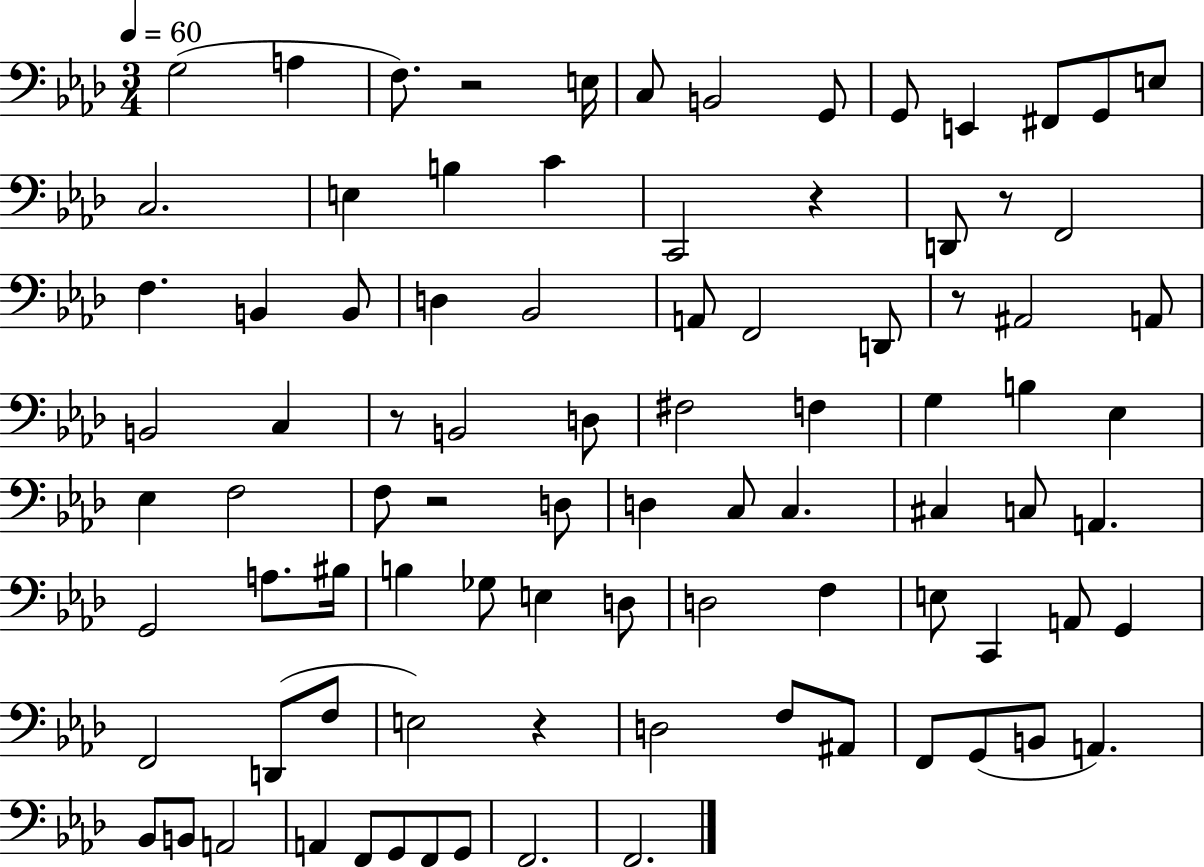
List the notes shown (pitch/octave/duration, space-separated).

G3/h A3/q F3/e. R/h E3/s C3/e B2/h G2/e G2/e E2/q F#2/e G2/e E3/e C3/h. E3/q B3/q C4/q C2/h R/q D2/e R/e F2/h F3/q. B2/q B2/e D3/q Bb2/h A2/e F2/h D2/e R/e A#2/h A2/e B2/h C3/q R/e B2/h D3/e F#3/h F3/q G3/q B3/q Eb3/q Eb3/q F3/h F3/e R/h D3/e D3/q C3/e C3/q. C#3/q C3/e A2/q. G2/h A3/e. B#3/s B3/q Gb3/e E3/q D3/e D3/h F3/q E3/e C2/q A2/e G2/q F2/h D2/e F3/e E3/h R/q D3/h F3/e A#2/e F2/e G2/e B2/e A2/q. Bb2/e B2/e A2/h A2/q F2/e G2/e F2/e G2/e F2/h. F2/h.